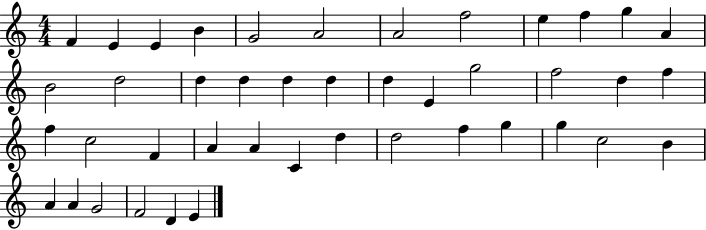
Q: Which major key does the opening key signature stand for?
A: C major